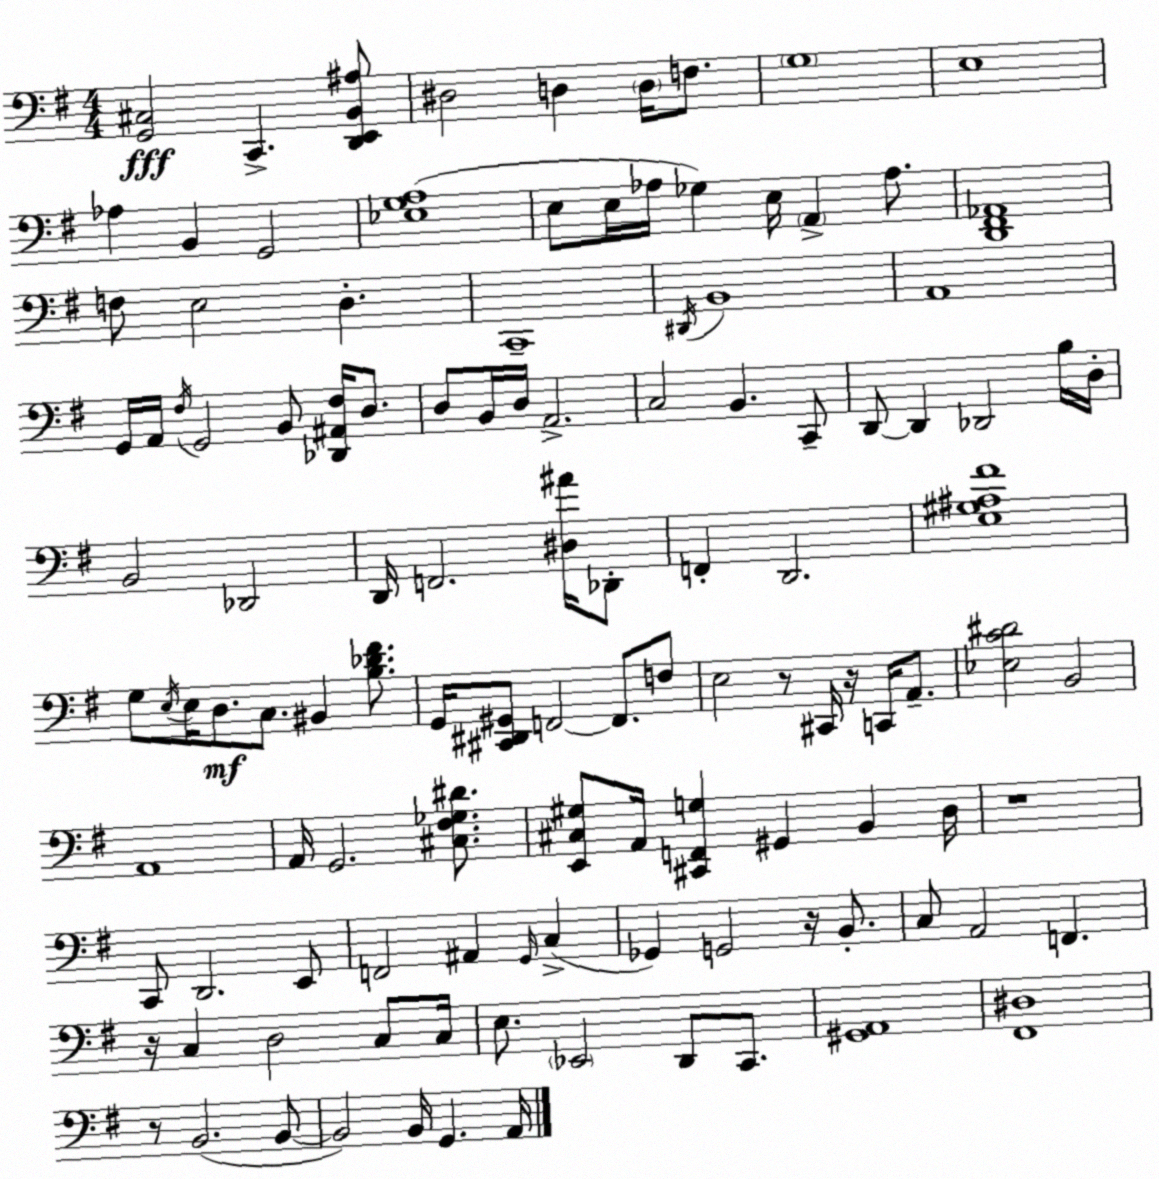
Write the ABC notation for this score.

X:1
T:
M:4/4
L:1/8
K:G clef=bass
!fff![G,,^C,]4 !accent!=C,,3 [D,,E,,B,,^A,] | ^D,4 =D,2 =D,/2 =F,3/2 | G,8 | E,8 |
_A,2 B,,2 G,,4 | ([_E,G,A,]8 | E, E,/2 _A,/2 _G,2) E,/2 !accent!=A,,2 _A,3/2 | [D,,F,,_A,,]8 |
=F, E,4 .D,3 | !tenuto!C,,8 | {/^D,,/2} B,,8 | A,,8 |
G,,/2 A,,/2 {/F,/2} G,,4 B,, [_D,,^A,,F,]/2 =D,3/2 | D, B,,/2 D,/2 !accent!A,,6 | C,4 B,,3 !tenuto!C,, | D,,- D,,2 _D,,4 B,/2 .=D,/2 |
B,,4 _D,,4 | D,,/2 =F,,6 [^D,^A]/2 ._D,, | .=F,,2 D,,6 | [E,^G,^A,F]8 |
G, {/E,/2} E,/2 !mf!D,3/2 C,3/2 ^B,,2 [=B,_DF]3/2 | G,,/2 [^C,,^D,,^G,,] =F,,4- =F,,3/2 =F, | E,4 z ^C,,/2 z/2 =C,,/2 !tenuto!A,,3/2 | [_E,C^D]4 B,,4 |
A,,8 | A,,/2 G,,6 [^C,F,_G,^D]3/2 | [E,,^C,^G,] A,,/2 [^C,,=F,,=G,]2 ^G,,2 B,,2 D,/2 | z8 |
C,, D,,6 E,, | =F,,4 ^A,,2 {G,,/2} (!accent!C,2 | _G,,2) =G,,4 z/2 .B,,3/2 | C, A,,4 =F,,3 |
z/2 C,2 D,4 C, C,/2 | E,3/2 _E,,4 D,, C,,3/2 | [^G,,A,,]8 | [F,,^D,]8 |
z (B,,6 B,,- | B,,4) B,,/2 G,,3 A,,/2 |]